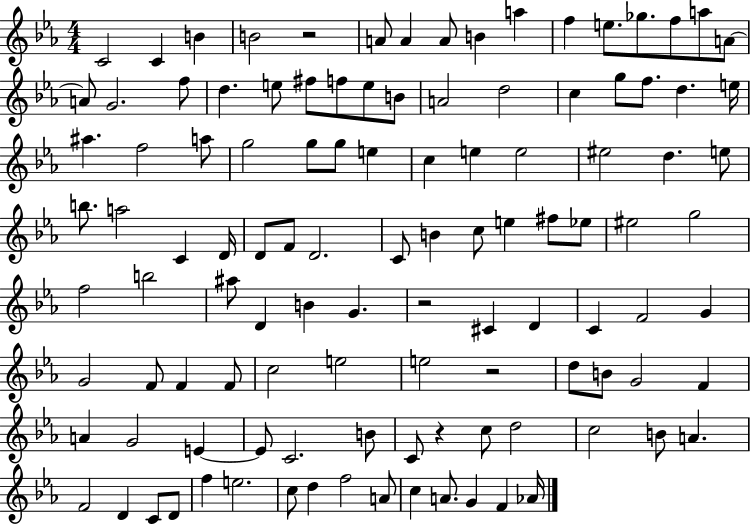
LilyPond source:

{
  \clef treble
  \numericTimeSignature
  \time 4/4
  \key ees \major
  c'2 c'4 b'4 | b'2 r2 | a'8 a'4 a'8 b'4 a''4 | f''4 e''8. ges''8. f''8 a''8 a'8~ | \break a'8 g'2. f''8 | d''4. e''8 fis''8 f''8 e''8 b'8 | a'2 d''2 | c''4 g''8 f''8. d''4. e''16 | \break ais''4. f''2 a''8 | g''2 g''8 g''8 e''4 | c''4 e''4 e''2 | eis''2 d''4. e''8 | \break b''8. a''2 c'4 d'16 | d'8 f'8 d'2. | c'8 b'4 c''8 e''4 fis''8 ees''8 | eis''2 g''2 | \break f''2 b''2 | ais''8 d'4 b'4 g'4. | r2 cis'4 d'4 | c'4 f'2 g'4 | \break g'2 f'8 f'4 f'8 | c''2 e''2 | e''2 r2 | d''8 b'8 g'2 f'4 | \break a'4 g'2 e'4~ | e'8 c'2. b'8 | c'8 r4 c''8 d''2 | c''2 b'8 a'4. | \break f'2 d'4 c'8 d'8 | f''4 e''2. | c''8 d''4 f''2 a'8 | c''4 a'8. g'4 f'4 aes'16 | \break \bar "|."
}